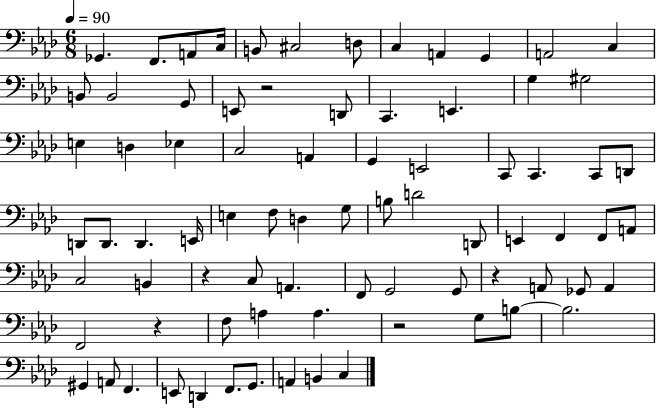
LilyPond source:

{
  \clef bass
  \numericTimeSignature
  \time 6/8
  \key aes \major
  \tempo 4 = 90
  ges,4. f,8. a,8 c16 | b,8 cis2 d8 | c4 a,4 g,4 | a,2 c4 | \break b,8 b,2 g,8 | e,8 r2 d,8 | c,4. e,4. | g4 gis2 | \break e4 d4 ees4 | c2 a,4 | g,4 e,2 | c,8 c,4. c,8 d,8 | \break d,8 d,8. d,4. e,16 | e4 f8 d4 g8 | b8 d'2 d,8 | e,4 f,4 f,8 a,8 | \break c2 b,4 | r4 c8 a,4. | f,8 g,2 g,8 | r4 a,8 ges,8 a,4 | \break f,2 r4 | f8 a4 a4. | r2 g8 b8~ | b2. | \break gis,4 a,8 f,4. | e,8 d,4 f,8. g,8. | a,4 b,4 c4 | \bar "|."
}